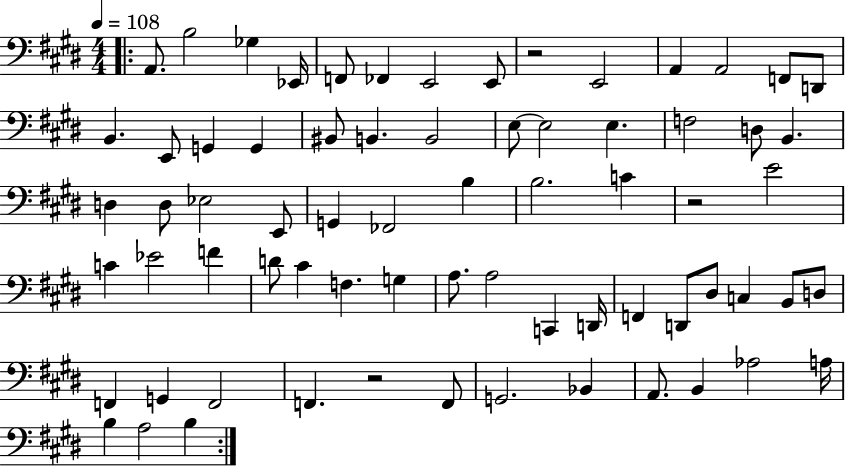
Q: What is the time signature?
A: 4/4